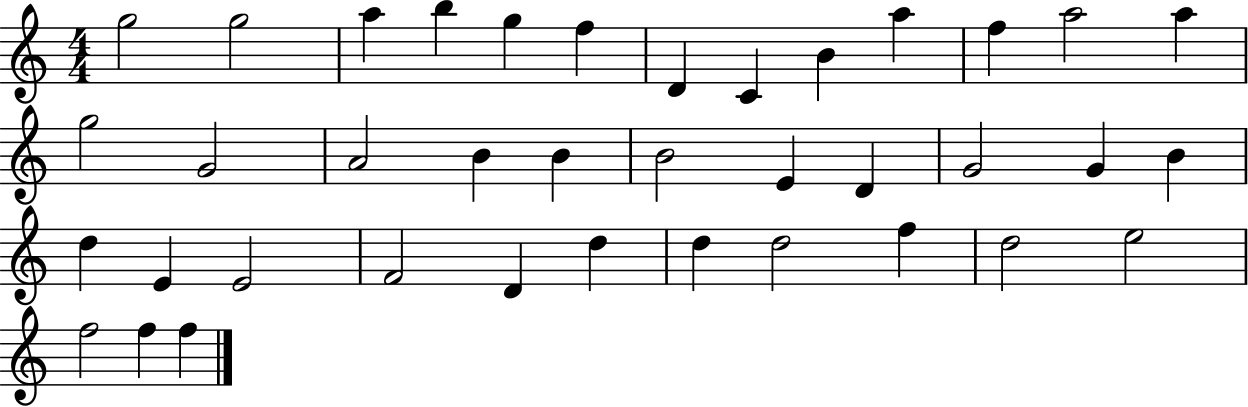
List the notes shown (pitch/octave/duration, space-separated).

G5/h G5/h A5/q B5/q G5/q F5/q D4/q C4/q B4/q A5/q F5/q A5/h A5/q G5/h G4/h A4/h B4/q B4/q B4/h E4/q D4/q G4/h G4/q B4/q D5/q E4/q E4/h F4/h D4/q D5/q D5/q D5/h F5/q D5/h E5/h F5/h F5/q F5/q